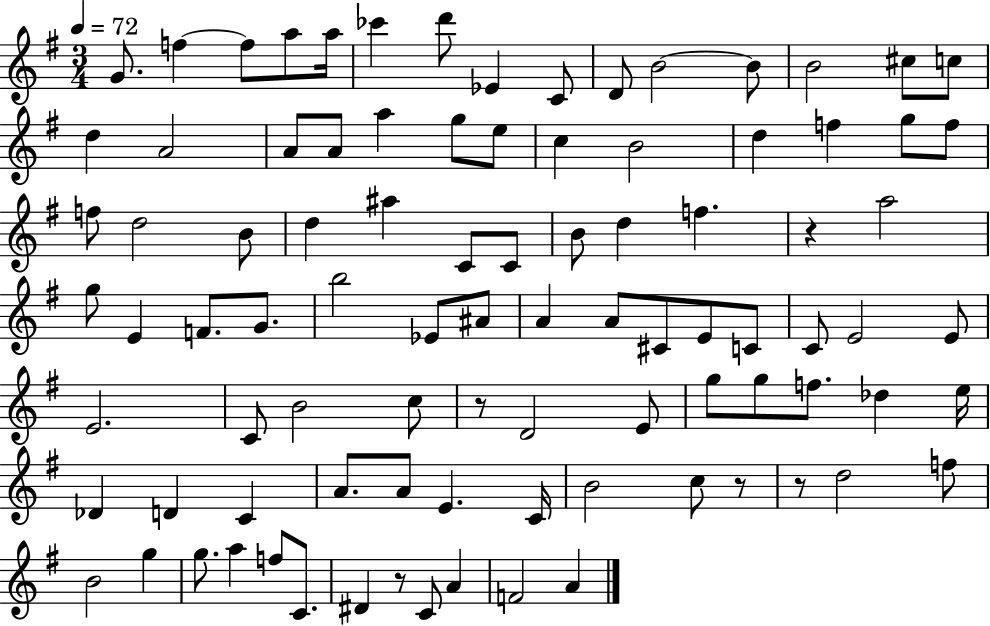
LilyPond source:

{
  \clef treble
  \numericTimeSignature
  \time 3/4
  \key g \major
  \tempo 4 = 72
  g'8. f''4~ f''8 a''8 a''16 | ces'''4 d'''8 ees'4 c'8 | d'8 b'2~ b'8 | b'2 cis''8 c''8 | \break d''4 a'2 | a'8 a'8 a''4 g''8 e''8 | c''4 b'2 | d''4 f''4 g''8 f''8 | \break f''8 d''2 b'8 | d''4 ais''4 c'8 c'8 | b'8 d''4 f''4. | r4 a''2 | \break g''8 e'4 f'8. g'8. | b''2 ees'8 ais'8 | a'4 a'8 cis'8 e'8 c'8 | c'8 e'2 e'8 | \break e'2. | c'8 b'2 c''8 | r8 d'2 e'8 | g''8 g''8 f''8. des''4 e''16 | \break des'4 d'4 c'4 | a'8. a'8 e'4. c'16 | b'2 c''8 r8 | r8 d''2 f''8 | \break b'2 g''4 | g''8. a''4 f''8 c'8. | dis'4 r8 c'8 a'4 | f'2 a'4 | \break \bar "|."
}